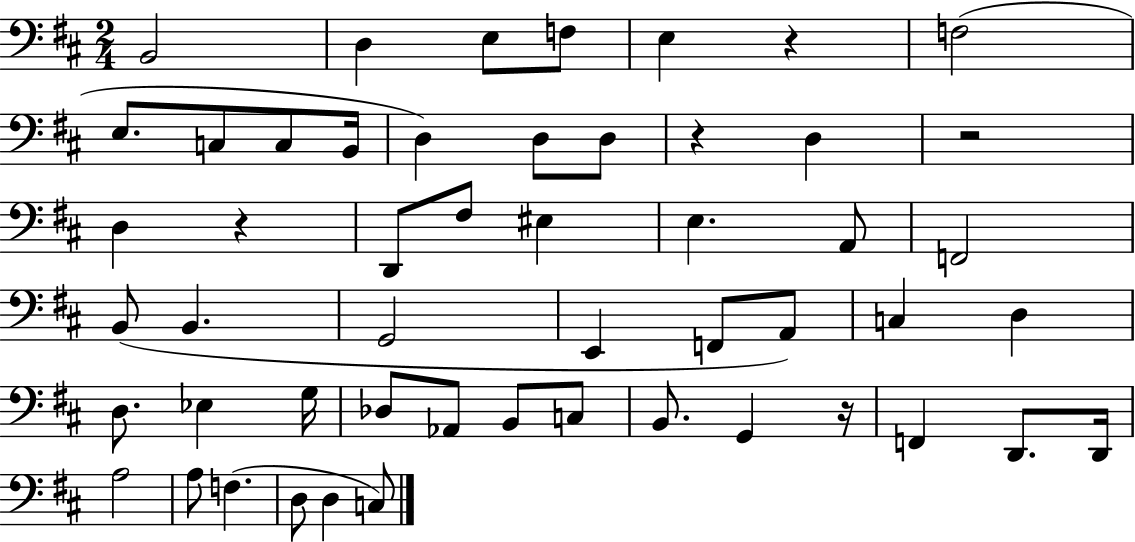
B2/h D3/q E3/e F3/e E3/q R/q F3/h E3/e. C3/e C3/e B2/s D3/q D3/e D3/e R/q D3/q R/h D3/q R/q D2/e F#3/e E#3/q E3/q. A2/e F2/h B2/e B2/q. G2/h E2/q F2/e A2/e C3/q D3/q D3/e. Eb3/q G3/s Db3/e Ab2/e B2/e C3/e B2/e. G2/q R/s F2/q D2/e. D2/s A3/h A3/e F3/q. D3/e D3/q C3/e